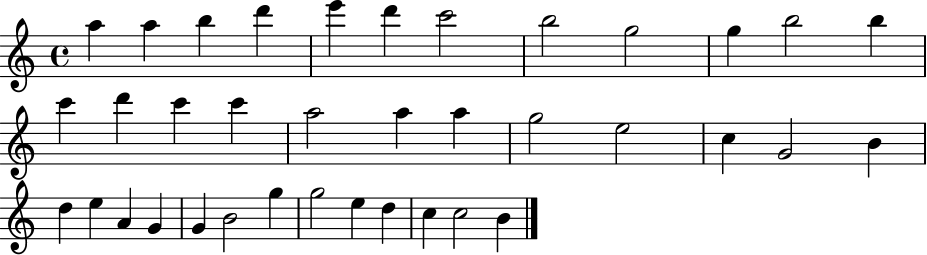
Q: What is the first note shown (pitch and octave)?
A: A5